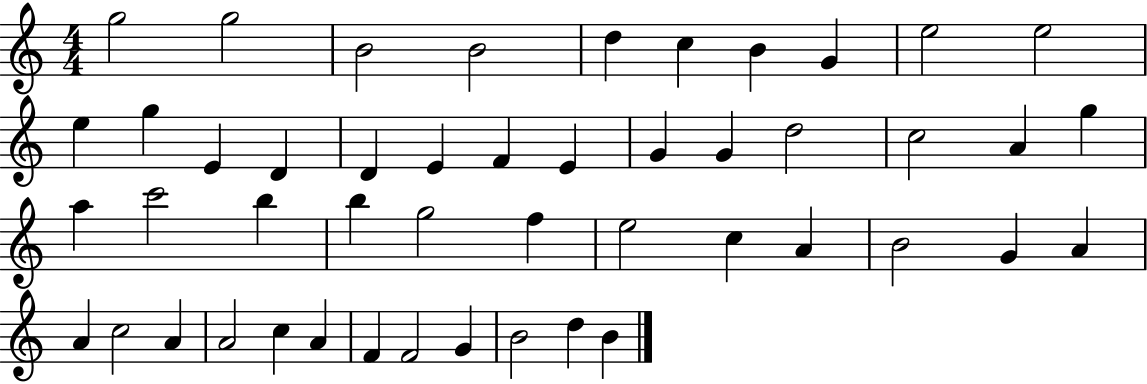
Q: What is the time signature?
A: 4/4